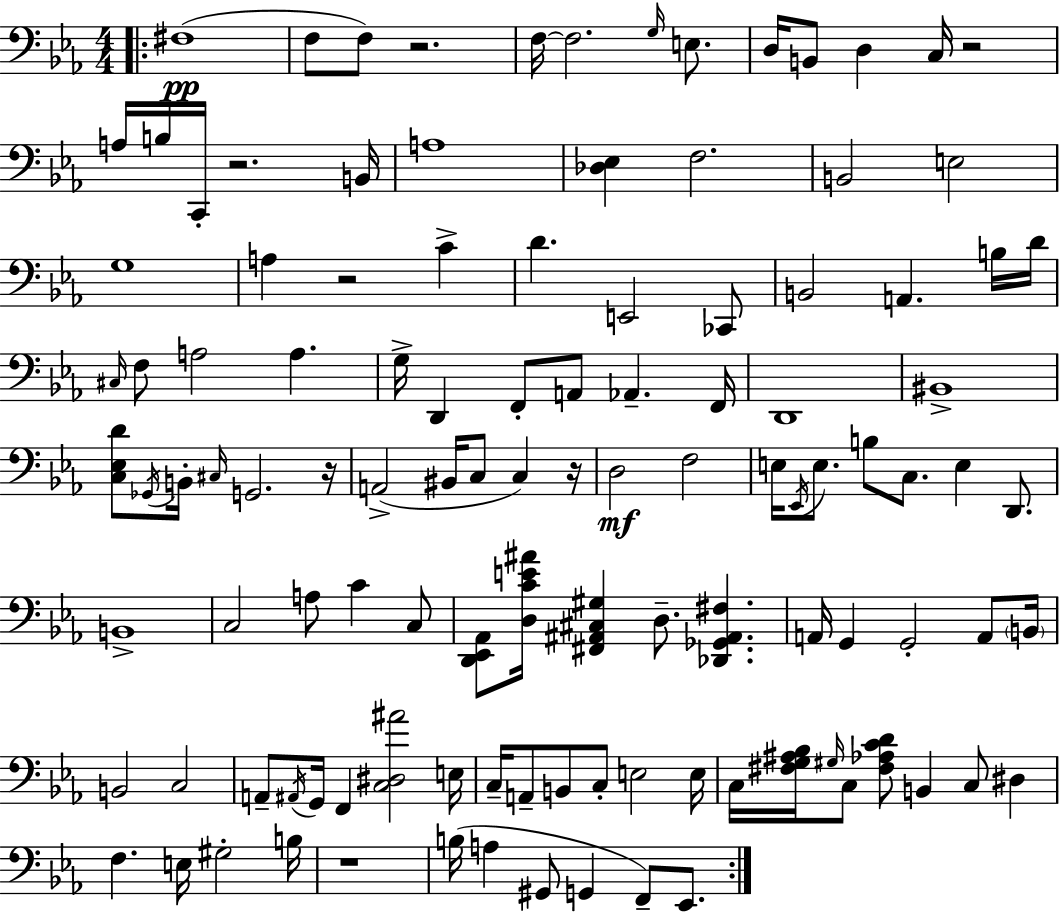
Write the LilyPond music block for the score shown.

{
  \clef bass
  \numericTimeSignature
  \time 4/4
  \key ees \major
  \repeat volta 2 { \bar ".|:" fis1(\pp | f8 f8) r2. | f16~ f2. \grace { g16 } e8. | d16 b,8 d4 c16 r2 | \break a16 b16 c,16-. r2. b,16 | a1 | <des ees>4 f2. | b,2 e2 | \break g1 | a4 r2 c'4-> | d'4. e,2 ces,8 | b,2 a,4. b16 d'16 | \break \grace { cis16 } f8 a2 a4. | g16-> d,4 f,8-. a,8 aes,4.-- f,16 | d,1 | bis,1-> | \break <c ees d'>8 \acciaccatura { ges,16 } b,16-. \grace { cis16 } g,2. r16 | a,2->( bis,16 c8 c4) r16 | d2\mf f2 | e16 \acciaccatura { ees,16 } e8. b8 c8. e4 d,8. | \break b,1-> | c2 a8 c'4 c8 | <d, ees, aes,>8 <d c' e' ais'>16 <fis, ais, cis gis>4 d8.-- <des, ges, ais, fis>4. | a,16 g,4 g,2-. a,8 \parenthesize b,16 | \break b,2 c2 | a,8-- \acciaccatura { ais,16 } g,16 f,4 <c dis ais'>2 e16 | c16-- a,8-- b,8 c8-. e2 e16 | c16 <fis g ais bes>16 \grace { gis16 } c8 <fis aes c' d'>8 b,4 c8 dis4 | \break f4. e16 gis2-. b16 | r1 | b16( a4 gis,8 g,4 f,8--) ees,8. | }
}